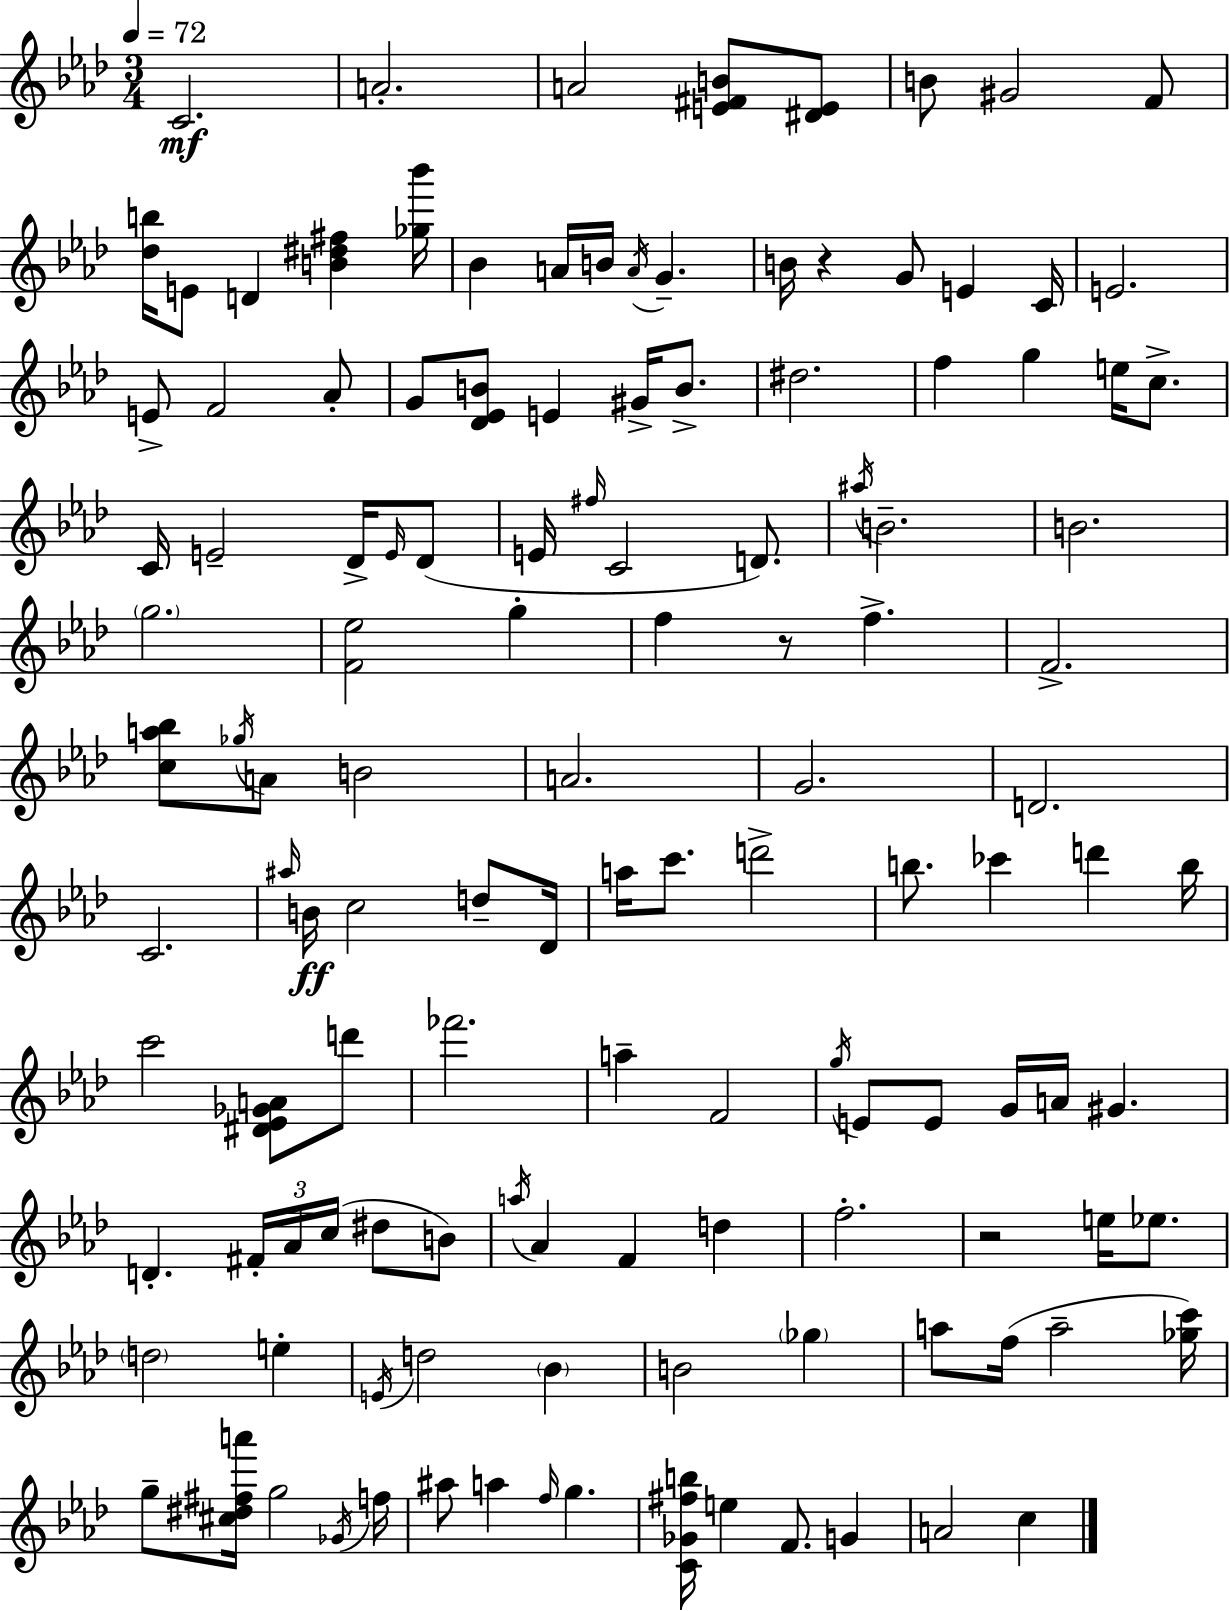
X:1
T:
M:3/4
L:1/8
Q:1/4=72
K:Ab
!mf!C6 | .=A6 | =A4 [=E^F=B] [^D=E] | =B ^G4 F |
[d=b]/2 =E =D2 [=B^d^f]2 [_g_b']/2 | B2 =A/2 =B/2 {/=A/2} !tenuto!G3 | =B/2 z2 G =E2 C/2 | =E6 |
!accent!=E F4 .A | G [DE=B] =E2 !accent!^G/2 !accent!=B3/2 | ^d6 | f2 g2 =e/2 !accent!c3/2 |
C/2 !tenuto!=E4 !accent!D/2 {=E/2} (D | =E/2 {^f/2} C4 =D3/2) | {/^a/2} !tenuto!=B6 | =B6 |
g6 | [Fe]4 .g2 | f2 z !accent!f3 | !accent!F6 |
[c=ab] {/_g/2} =A =B4 | =A6 | G6 | =D6 |
C6 | {^a/2} !ff!=B/2 c4 !tenuto!=d _D/2 | =a/2 c'3/2 !accent!=d'4 | =b3/2 _c'2 =d'2 =b/2 |
c'4 [^DE_G=A] =d' | _f'6 | !tenuto!=a2 F4 | {/g/2} =E =E G/2 =A/2 ^G3 |
.=D3 (3.^F/2 A/2 (c/2 ^d =B) | {/=a/2} _A2 F2 =d2 | .f6 | z4 =e/2 _e3/2 |
=d4 .=e2 | {/=E/2} =d4 B2 | =B4 _g2 | =a (f/2 !tenuto!=a4 [_gc']/2) |
!tenuto!g [^c^d^f=a']/2 g4 {/_G/2} =f/2 | ^a =a2 {f/2} g3 | [C_G^f=b]/2 =e2 =F3/2 =G2 | =A4 c2 |]